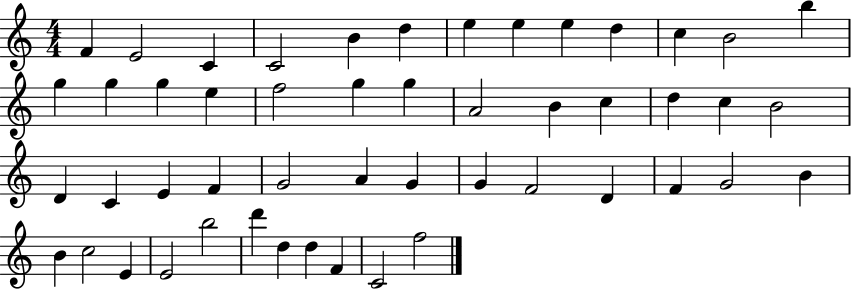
X:1
T:
M:4/4
L:1/8
K:C
F2 E4 C2 | C4 B2 d2 | e2 e2 e2 d2 | c2 B4 b2 |
g2 g2 g2 e2 | f4 g2 g2 | A4 B2 c2 | d2 c2 B4 |
D2 C2 E2 F2 | G4 A2 G2 | G2 F4 D2 | F2 G4 B2 |
B2 c4 E2 | E4 b4 | d'2 d2 d2 F2 | C4 f4 |]